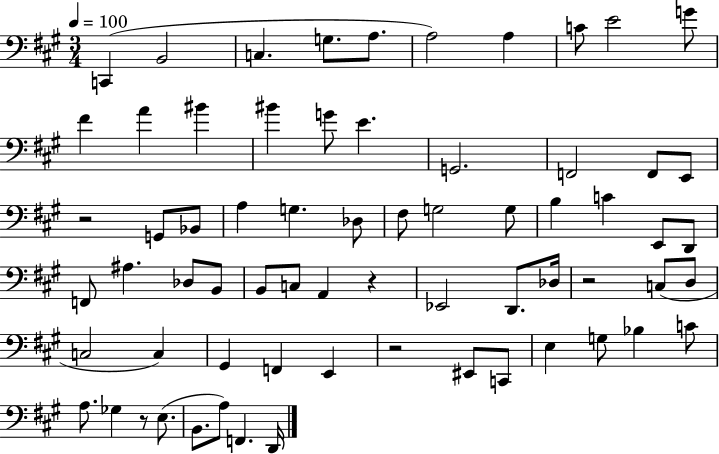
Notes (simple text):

C2/q B2/h C3/q. G3/e. A3/e. A3/h A3/q C4/e E4/h G4/e F#4/q A4/q B#4/q B#4/q G4/e E4/q. G2/h. F2/h F2/e E2/e R/h G2/e Bb2/e A3/q G3/q. Db3/e F#3/e G3/h G3/e B3/q C4/q E2/e D2/e F2/e A#3/q. Db3/e B2/e B2/e C3/e A2/q R/q Eb2/h D2/e. Db3/s R/h C3/e D3/e C3/h C3/q G#2/q F2/q E2/q R/h E#2/e C2/e E3/q G3/e Bb3/q C4/e A3/e. Gb3/q R/e E3/e. B2/e. A3/e F2/q. D2/s